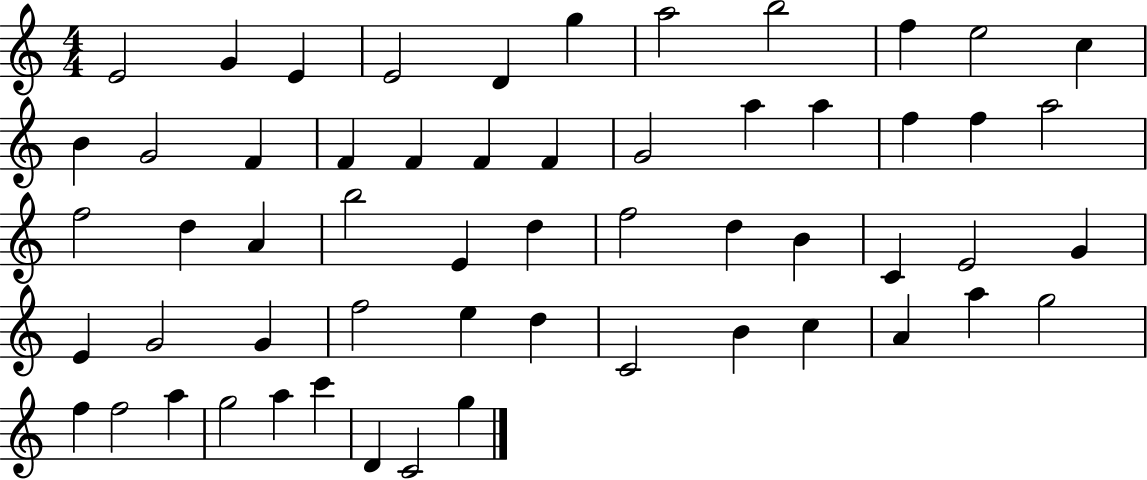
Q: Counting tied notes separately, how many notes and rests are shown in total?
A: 57